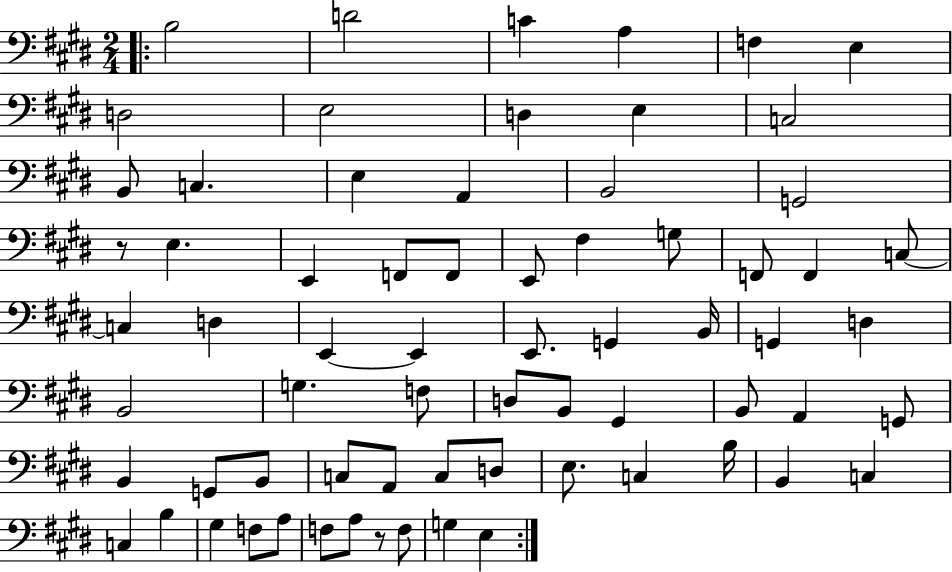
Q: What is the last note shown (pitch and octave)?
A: E3